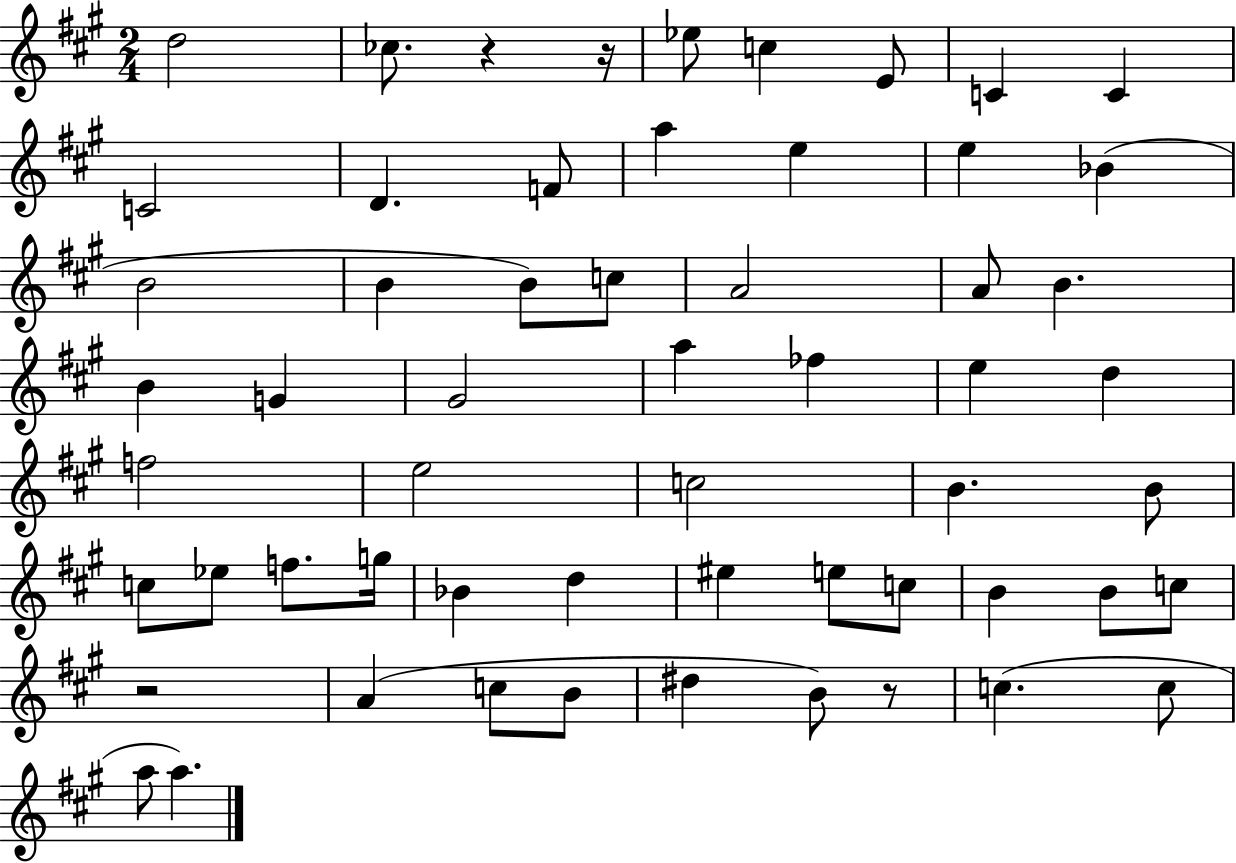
D5/h Cb5/e. R/q R/s Eb5/e C5/q E4/e C4/q C4/q C4/h D4/q. F4/e A5/q E5/q E5/q Bb4/q B4/h B4/q B4/e C5/e A4/h A4/e B4/q. B4/q G4/q G#4/h A5/q Fb5/q E5/q D5/q F5/h E5/h C5/h B4/q. B4/e C5/e Eb5/e F5/e. G5/s Bb4/q D5/q E#5/q E5/e C5/e B4/q B4/e C5/e R/h A4/q C5/e B4/e D#5/q B4/e R/e C5/q. C5/e A5/e A5/q.